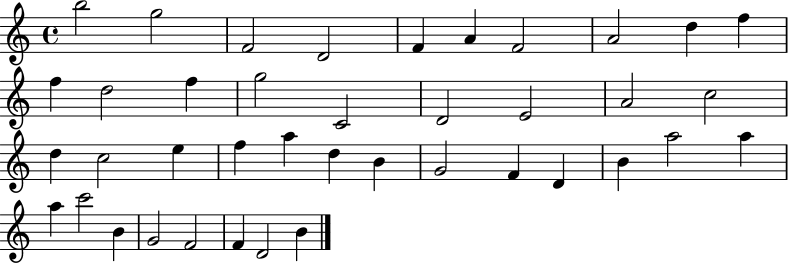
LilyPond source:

{
  \clef treble
  \time 4/4
  \defaultTimeSignature
  \key c \major
  b''2 g''2 | f'2 d'2 | f'4 a'4 f'2 | a'2 d''4 f''4 | \break f''4 d''2 f''4 | g''2 c'2 | d'2 e'2 | a'2 c''2 | \break d''4 c''2 e''4 | f''4 a''4 d''4 b'4 | g'2 f'4 d'4 | b'4 a''2 a''4 | \break a''4 c'''2 b'4 | g'2 f'2 | f'4 d'2 b'4 | \bar "|."
}